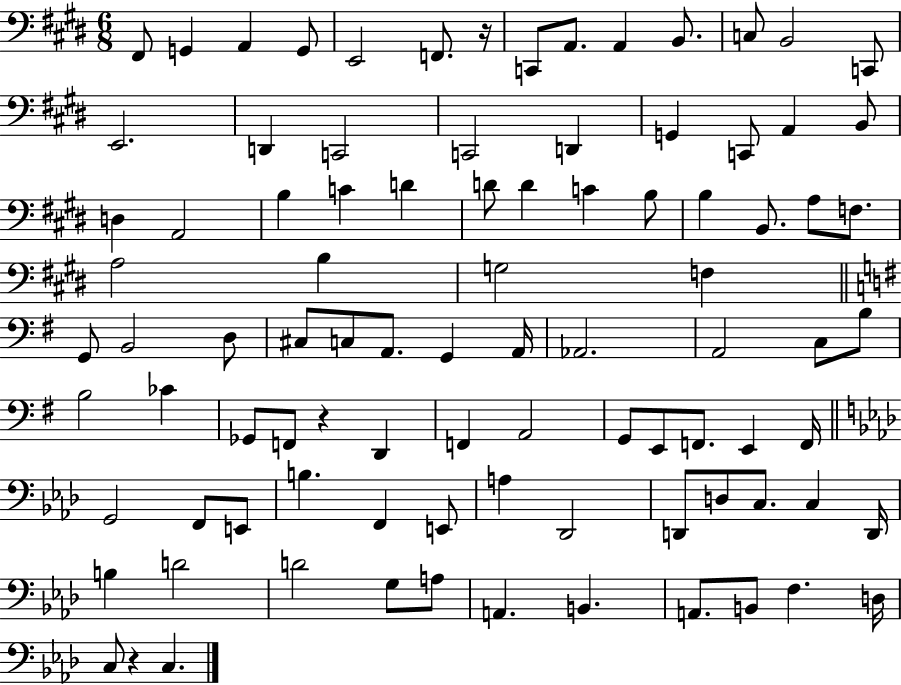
X:1
T:
M:6/8
L:1/8
K:E clef=bass
F,, =G,,2 A,,2 =G,, | E,,4 =F,,3/2 z/2 | =C,, A,,3/2 A,,2 B,,3/2 | =C, B,,4 =C,, |
E,,6 | =D,,2 =C,,4 | =C,,4 =D,,2 | =G,,2 =C,, A,,2 B,, |
=D,2 A,,4 | B,2 =C2 =D2 | =D =D2 =C2 B, | B,2 B,,3/2 A, =F,3/2 |
A,4 B,2 | =G,4 =F,2 ||
K:Em clef=bass
G,, B,,4 D, | ^C, =C, A,,3/2 G,,2 A,,/2 | _A,,6 | A,,4 C, B, |
B,4 _C2 | _G,, =F,, z2 D,,2 | =F,,2 A,,4 | G,, E,, =F,,3/2 E,,2 =F,,/2 ||
K:Ab clef=bass
G,,4 F,, =E,, | =B,3 F,,2 =E,, | =A,2 D,,4 | =D,, =D, C,3/2 C,2 =D,,/2 |
=B,2 =D4 | =D4 G, =A, | =A,,3 =B,,3 | =A,,3/2 =B,, F,3 =D,/2 |
C, z2 C,3 |]